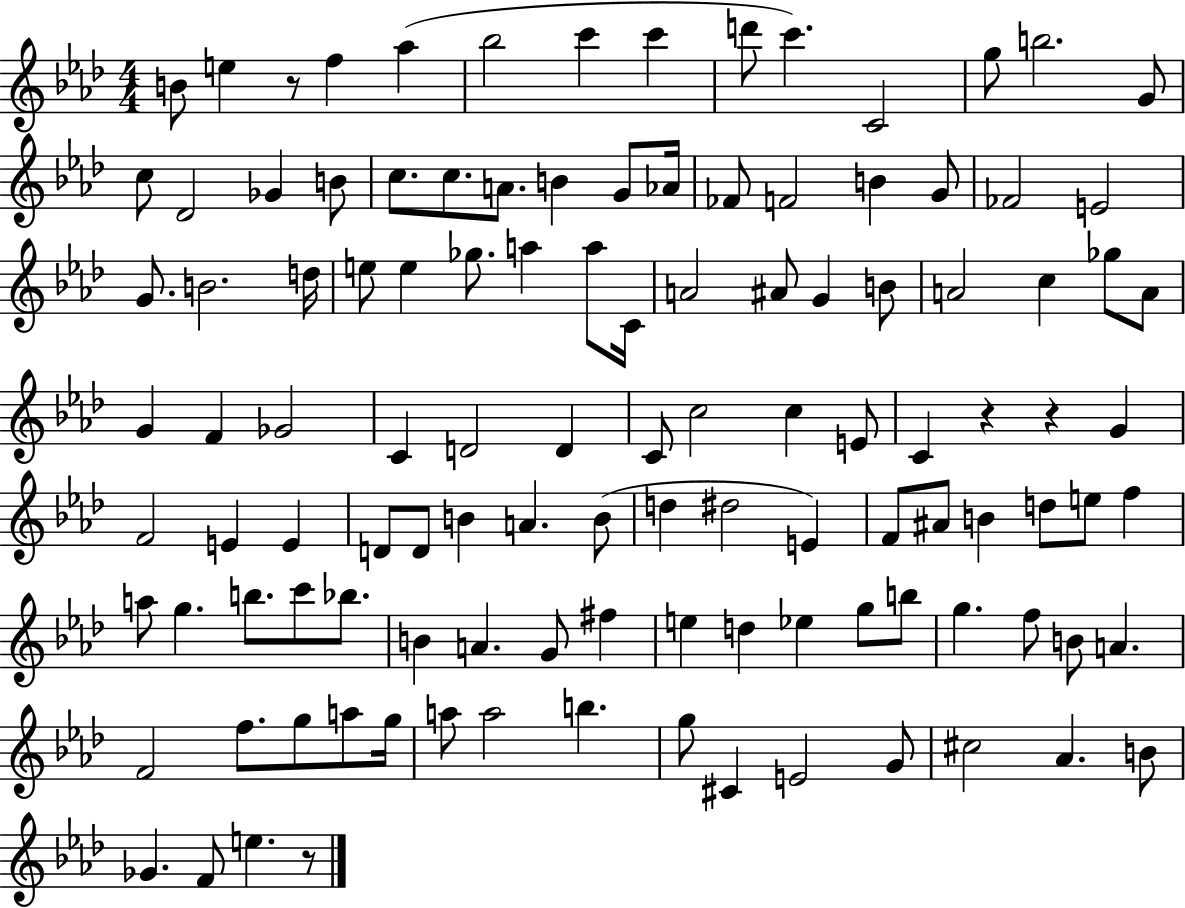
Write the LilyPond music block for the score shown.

{
  \clef treble
  \numericTimeSignature
  \time 4/4
  \key aes \major
  b'8 e''4 r8 f''4 aes''4( | bes''2 c'''4 c'''4 | d'''8 c'''4.) c'2 | g''8 b''2. g'8 | \break c''8 des'2 ges'4 b'8 | c''8. c''8. a'8. b'4 g'8 aes'16 | fes'8 f'2 b'4 g'8 | fes'2 e'2 | \break g'8. b'2. d''16 | e''8 e''4 ges''8. a''4 a''8 c'16 | a'2 ais'8 g'4 b'8 | a'2 c''4 ges''8 a'8 | \break g'4 f'4 ges'2 | c'4 d'2 d'4 | c'8 c''2 c''4 e'8 | c'4 r4 r4 g'4 | \break f'2 e'4 e'4 | d'8 d'8 b'4 a'4. b'8( | d''4 dis''2 e'4) | f'8 ais'8 b'4 d''8 e''8 f''4 | \break a''8 g''4. b''8. c'''8 bes''8. | b'4 a'4. g'8 fis''4 | e''4 d''4 ees''4 g''8 b''8 | g''4. f''8 b'8 a'4. | \break f'2 f''8. g''8 a''8 g''16 | a''8 a''2 b''4. | g''8 cis'4 e'2 g'8 | cis''2 aes'4. b'8 | \break ges'4. f'8 e''4. r8 | \bar "|."
}